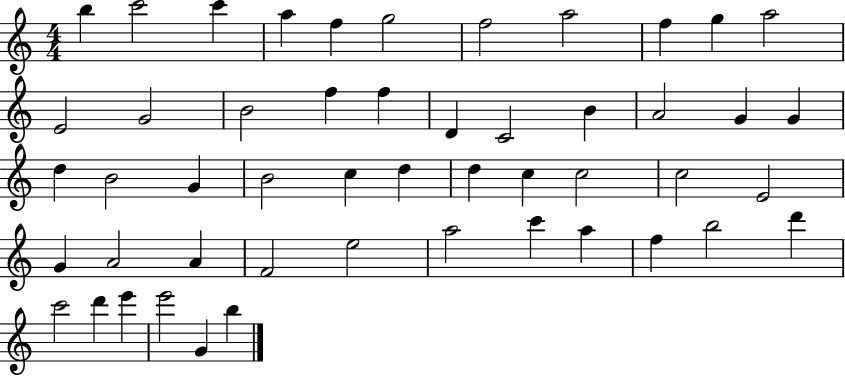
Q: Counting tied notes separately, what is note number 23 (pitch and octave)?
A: D5